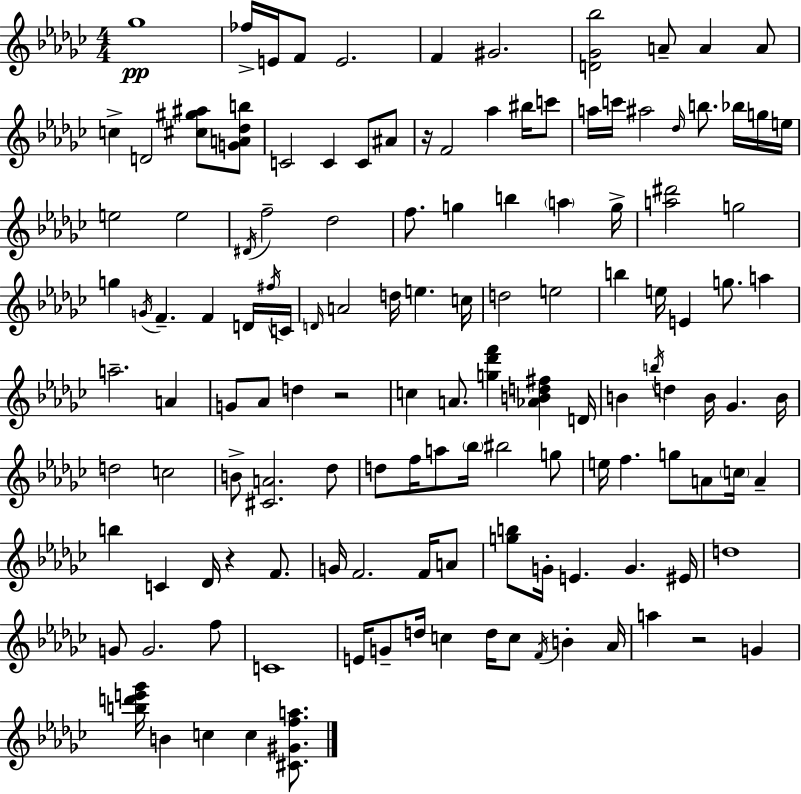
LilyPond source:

{
  \clef treble
  \numericTimeSignature
  \time 4/4
  \key ees \minor
  ges''1\pp | fes''16-> e'16 f'8 e'2. | f'4 gis'2. | <d' ges' bes''>2 a'8-- a'4 a'8 | \break c''4-> d'2 <cis'' gis'' ais''>8 <g' a' des'' b''>8 | c'2 c'4 c'8 ais'8 | r16 f'2 aes''4 bis''16 c'''8 | a''16 c'''16 ais''2 \grace { des''16 } b''8. bes''16 g''16 e''16 | \break e''2 e''2 | \acciaccatura { dis'16 } f''2-- des''2 | f''8. g''4 b''4 \parenthesize a''4 g''16-> | <a'' dis'''>2 g''2 | \break g''4 \acciaccatura { g'16 } f'4.-- f'4 d'16 \acciaccatura { fis''16 } c'16 | \grace { d'16 } a'2 d''16 e''4. c''16 | d''2 e''2 | b''4 e''16 e'4 g''8. a''4 | \break a''2.-- a'4 | g'8 aes'8 d''4 r2 | c''4 a'8. <g'' des''' f'''>4 <aes' b' d'' fis''>4 d'16 | b'4 \acciaccatura { b''16 } d''4 b'16 ges'4. b'16 | \break d''2 c''2 | b'8-> <cis' a'>2. des''8 | d''8 f''16 a''8 \parenthesize bes''16 bis''2 g''8 | e''16 f''4. g''8 a'8 \parenthesize c''16 a'4-- | \break b''4 c'4 des'16 r4 f'8. | g'16 f'2. f'16 a'8 | <g'' b''>8 g'16-. e'4. g'4. eis'16 | d''1 | \break g'8 g'2. f''8 | c'1 | e'16 g'8-- d''16 c''4 d''16 c''8 \acciaccatura { f'16 } b'4-. aes'16 | a''4 r2 g'4 | \break <b'' d''' e''' ges'''>16 b'4 c''4 c''4 <cis' gis' f'' a''>8. | \bar "|."
}